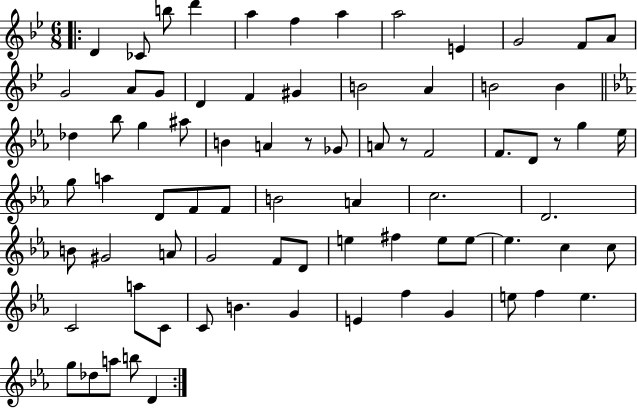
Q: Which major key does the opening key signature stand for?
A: Bb major